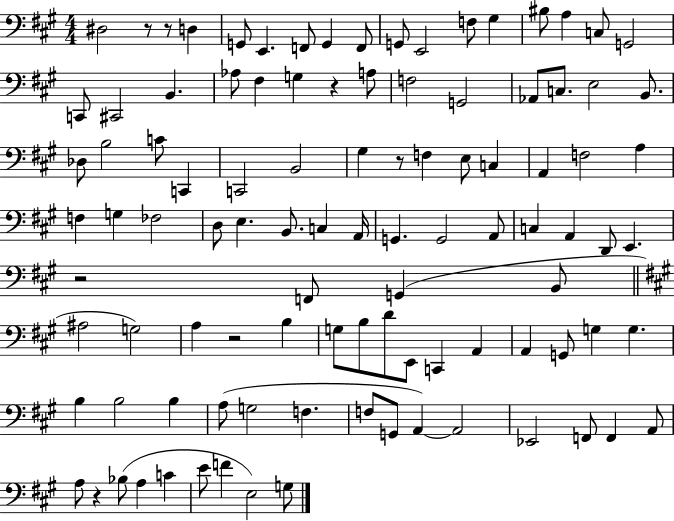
{
  \clef bass
  \numericTimeSignature
  \time 4/4
  \key a \major
  dis2 r8 r8 d4 | g,8 e,4. f,8 g,4 f,8 | g,8 e,2 f8 gis4 | bis8 a4 c8 g,2 | \break c,8 cis,2 b,4. | aes8 fis4 g4 r4 a8 | f2 g,2 | aes,8 c8. e2 b,8. | \break des8 b2 c'8 c,4 | c,2 b,2 | gis4 r8 f4 e8 c4 | a,4 f2 a4 | \break f4 g4 fes2 | d8 e4. b,8. c4 a,16 | g,4. g,2 a,8 | c4 a,4 d,8 e,4. | \break r2 f,8 g,4( b,8 | \bar "||" \break \key a \major ais2 g2) | a4 r2 b4 | g8 b8 d'8 e,8 c,4 a,4 | a,4 g,8 g4 g4. | \break b4 b2 b4 | a8( g2 f4. | f8 g,8 a,4~) a,2 | ees,2 f,8 f,4 a,8 | \break a8 r4 bes8( a4 c'4 | e'8 f'4 e2) g8 | \bar "|."
}